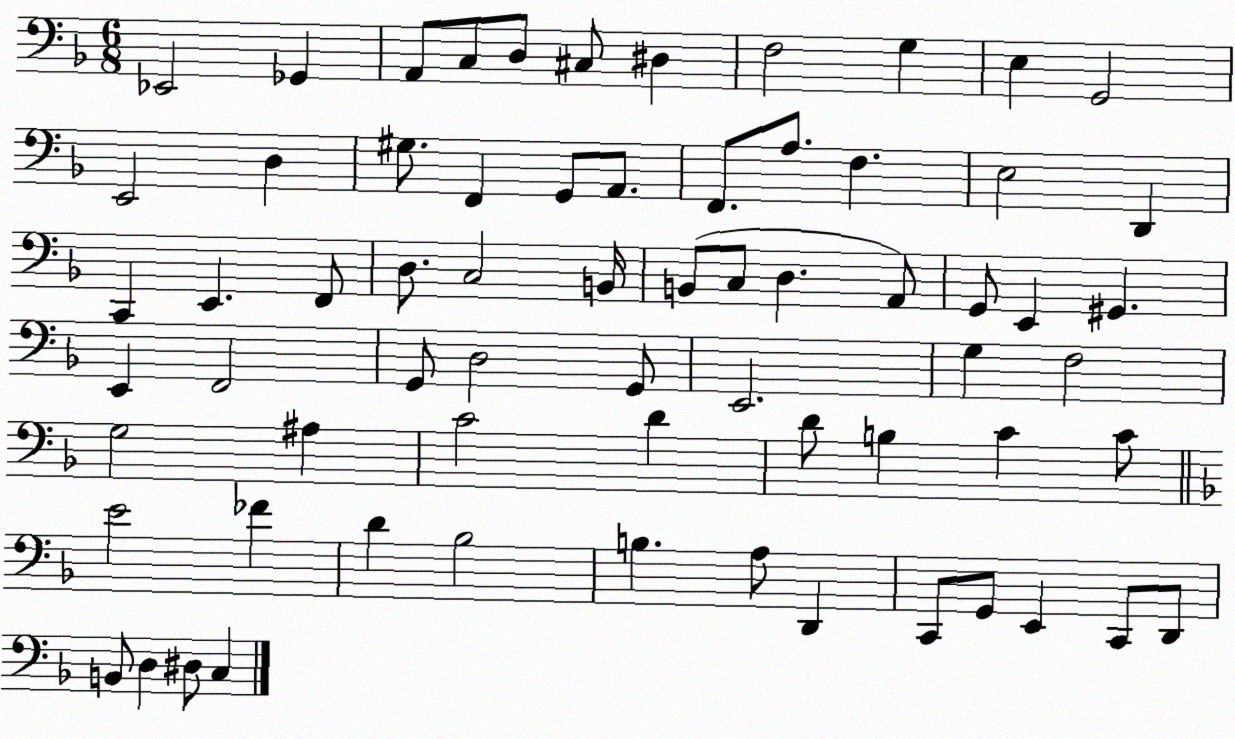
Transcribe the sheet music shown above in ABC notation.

X:1
T:
M:6/8
L:1/8
K:F clef=bass
_E,,4 _G,,2 | A,, C, D, ^C, ^D,2 | F,4 G,2 | E,2 G,,4 |
E,,4 D,2 | ^G,3/2 F,,2 =G,, A,,3/2 | F,,3/2 A,3/2 F,3 | E,4 D,,2 |
C,,2 E,,3 F,, | D,3/2 C,4 =B,,/2 | (=B,, C, D,3 A,,) | G,, E,,2 ^G,,3 |
E,,2 F,,4 | G,, D,4 G,, | E,,6 | G,2 F,4 |
G,4 ^A,2 | C4 D2 | D =B,2 C2 C ||
K:F clef=bass
E4 _F2 | D2 B,4 | =B,3 A, D,,2 | C,, G,, E,,2 C,, D,, |
=B,, D,2 ^D, C,2 |]